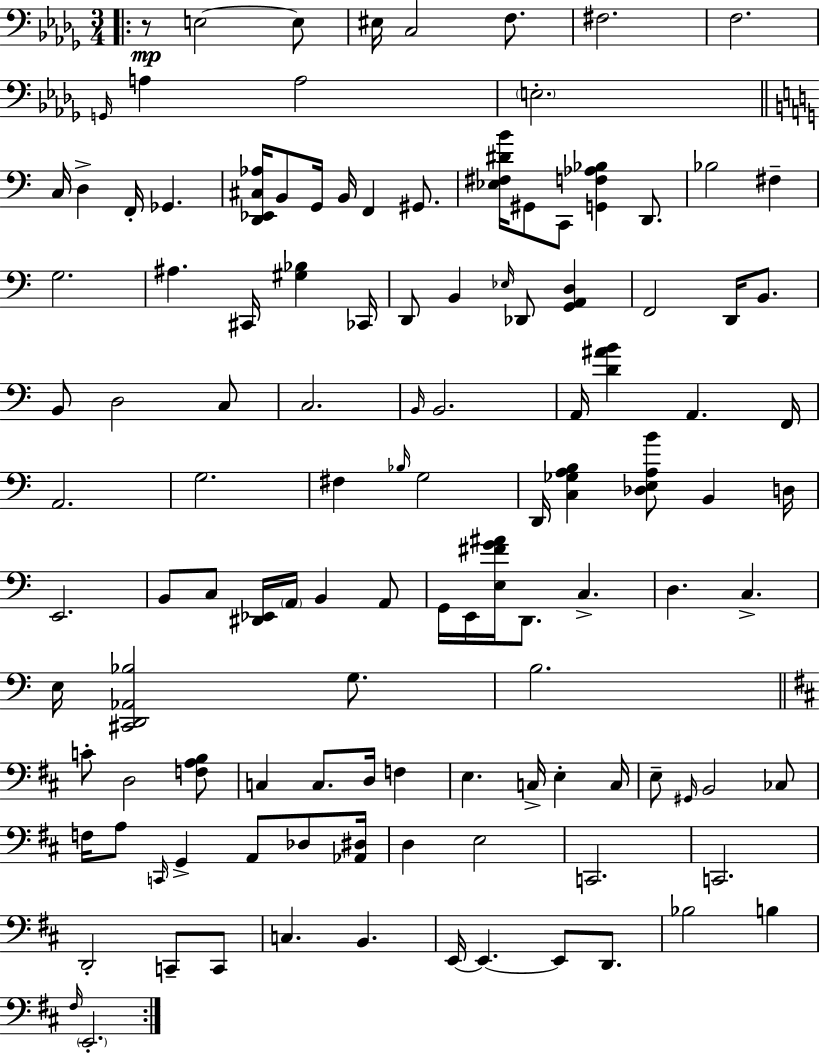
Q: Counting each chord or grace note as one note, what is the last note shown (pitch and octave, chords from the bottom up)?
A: E2